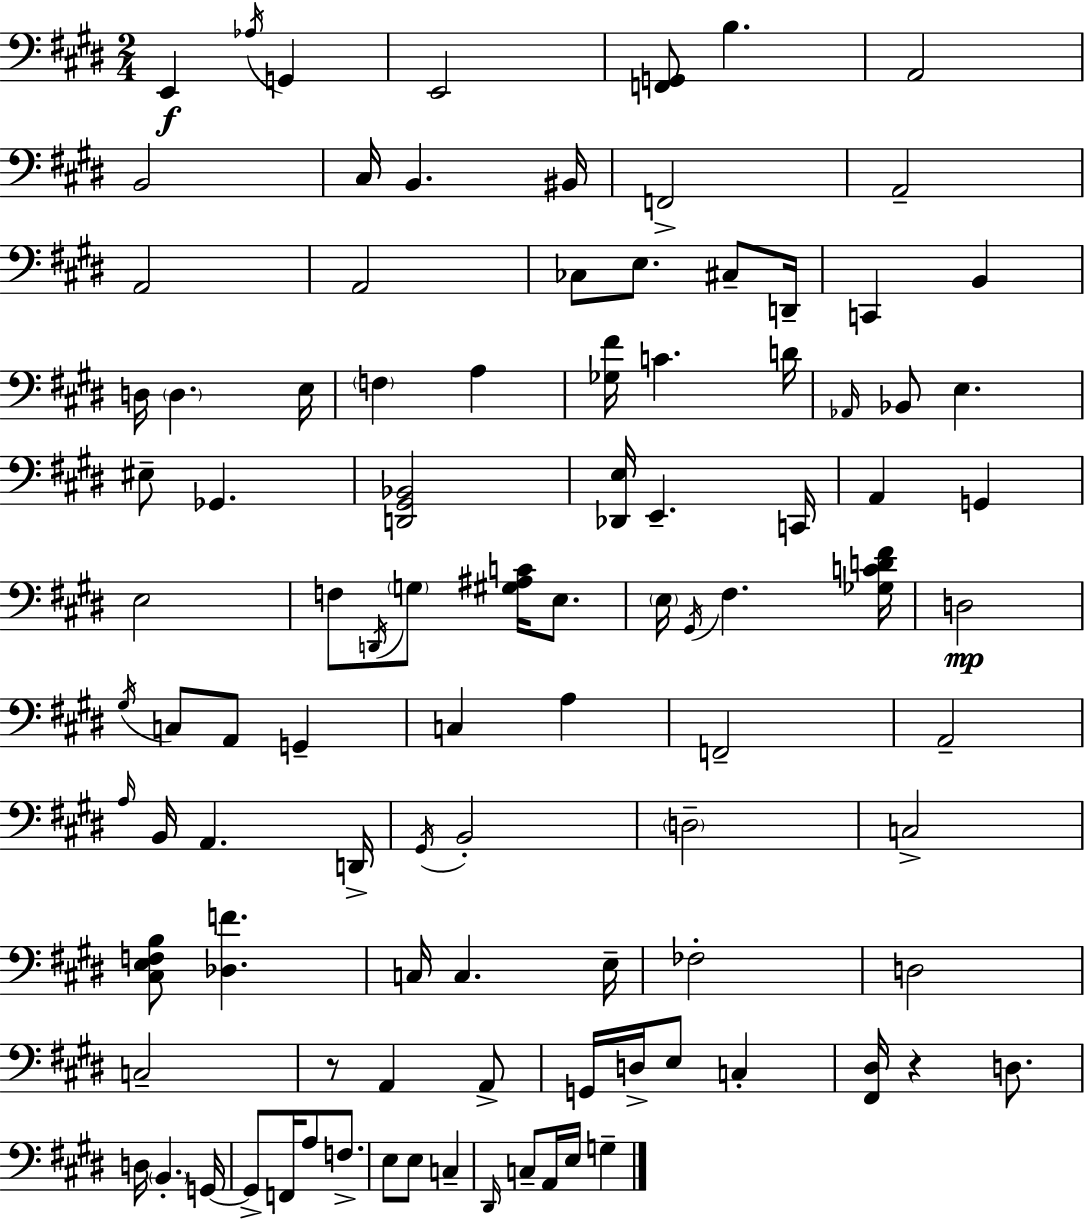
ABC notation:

X:1
T:
M:2/4
L:1/8
K:E clef=bass
!f!E,,2 {/_A,/2} =G,,2 | E,,4 | [=F,,=G,,] B,3 | A,,4 |
B,,4 | C,/2 B,,3 ^B,,/2 | !accent!=F,,4 | !tenuto!A,,4 |
A,,4 | A,,4 | _C, E,3/2 !tenuto!^C, !tenuto!=D,,/2 | =C,,2 B,,2 |
=D,/2 =D,3 E,/2 | =F,2 A,2 | [_G,F]/2 =C3 =D/2 | {_A,,/2} _B,, E,3 |
!tenuto!^E, _G,,3 | [=D,,G,,_B,,]4 | [_D,,E,]/2 !tenuto!E,,3 =C,,/2 | A,,2 =G,,2 |
E,4 | =F, {/=D,,/2} =G, [^G,^A,=C]/2 E,3/2 | E,/2 {/G,,/2} F,3 [_G,=C=DF]/2 | !mp!=D,4 |
{/G,/2} =C, A,, !tenuto!=G,,2 | =C,2 A,2 | !tenuto!=F,,4 | !tenuto!A,,4 |
{A,/2} B,,/2 A,,3 !accent!=D,,/2 | {/G,,/2} .B,,4 | !tenuto!=D,4 | !accent!=C,4 |
[C,E,=F,B,] [_D,=F]3 | =C,/2 =C,3 !tenuto!E,/2 | ._F,4 | =D,4 |
!tenuto!=C,4 | z A,,2 !accent!A,, | =G,,/2 !accent!=D,/2 E, .=C,2 | [F,,D,]/2 z2 =D,3/2 |
=D,/2 .B,,3 =G,,/2- | !accent!=G,, =F,,/2 A, !accent!=F,3/2 | E, E, !tenuto!=C,2 | {D,,/2} !tenuto!=C, A,,/2 E,/2 !tenuto!=G,2 |]